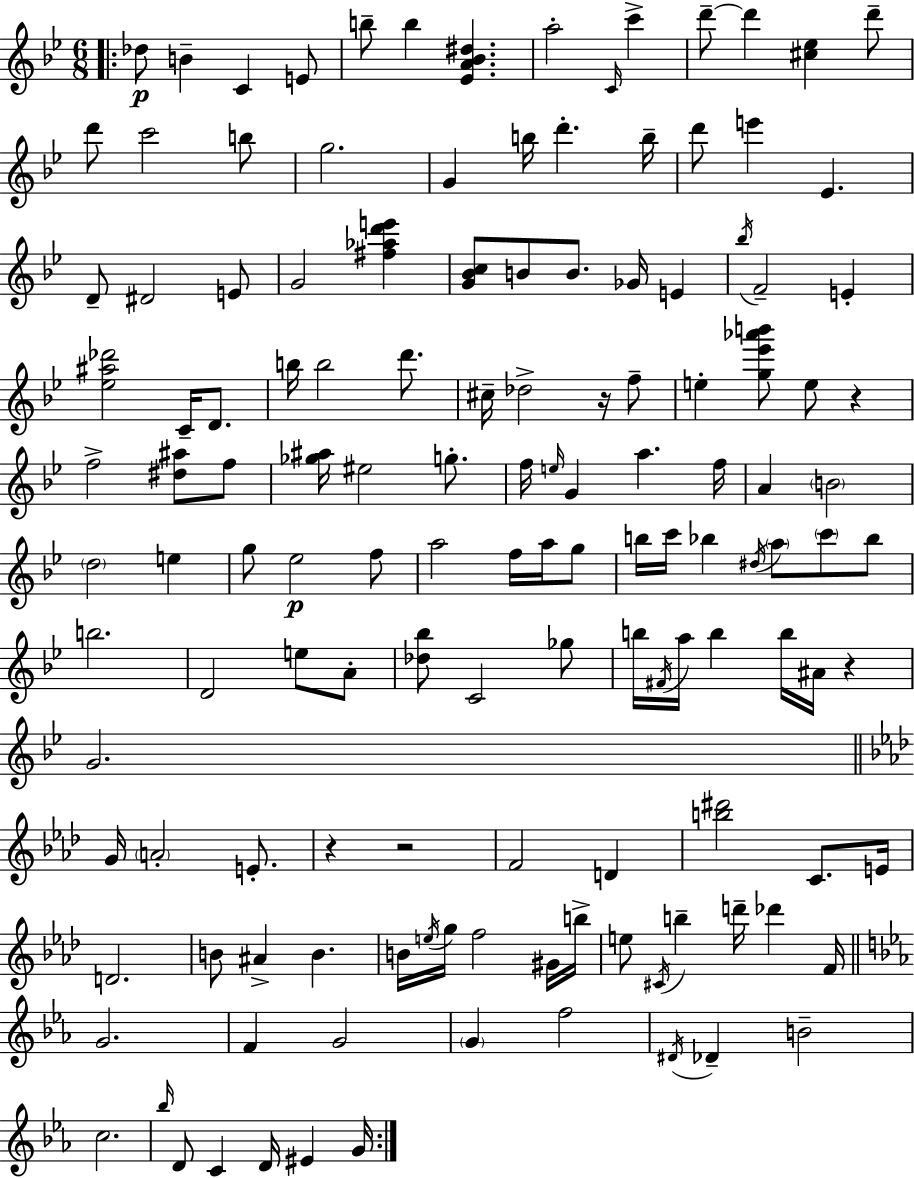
Db5/e B4/q C4/q E4/e B5/e B5/q [Eb4,A4,Bb4,D#5]/q. A5/h {C4/s} C6/q D6/e D6/q [C#5,Eb5]/q D6/e D6/e C6/h B5/e G5/h. G4/q B5/s D6/q. B5/s D6/e E6/q Eb4/q. D4/e D#4/h E4/e G4/h [F#5,Ab5,D6,E6]/q [G4,Bb4,C5]/e B4/e B4/e. Gb4/s E4/q {Bb5/s} F4/h E4/q [Eb5,A#5,Db6]/h C4/s D4/e. B5/s B5/h D6/e. C#5/s Db5/h R/s F5/e E5/q [G5,Eb6,Ab6,B6]/e E5/e R/q F5/h [D#5,A#5]/e F5/e [Gb5,A#5]/s E#5/h G5/e. F5/s {E5/s} G4/q A5/q. F5/s A4/q B4/h D5/h E5/q G5/e Eb5/h F5/e A5/h F5/s A5/s G5/e B5/s C6/s Bb5/q {D#5/s} A5/e C6/e Bb5/e B5/h. D4/h E5/e A4/e [Db5,Bb5]/e C4/h Gb5/e B5/s {F#4/s} A5/s B5/q B5/s A#4/s R/q G4/h. G4/s A4/h E4/e. R/q R/h F4/h D4/q [B5,D#6]/h C4/e. E4/s D4/h. B4/e A#4/q B4/q. B4/s {E5/s} G5/s F5/h G#4/s B5/s E5/e {C#4/s} B5/q D6/s Db6/q F4/s G4/h. F4/q G4/h G4/q F5/h {D#4/s} Db4/q B4/h C5/h. {Bb5/s} D4/e C4/q D4/s E#4/q G4/s